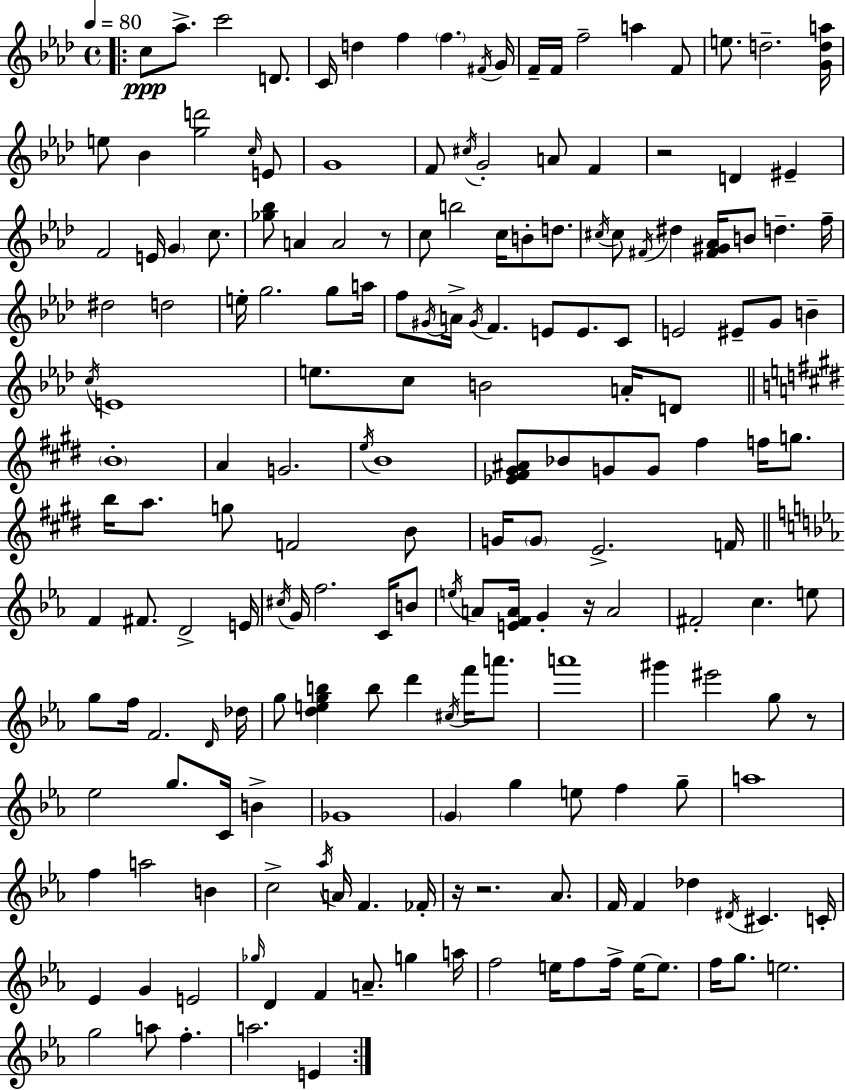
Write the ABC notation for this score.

X:1
T:
M:C
L:1/8
Q:1/4=80
K:Fm
|: !ppp!c !accent!a3/2 c'4 =D3/2 | C/2 =d2 f2 f3 {/^F/2} G/2 | !tenuto!F/2 F/2 !tenuto!f4 =a2 F | =e3/2 !tenuto!=d6 [G=d=a]/2 |
=e B2 [g=d']4 {c/2} =E | G8 | F {/^c/2} .G4 =A F2 | z4 =D2 !tenuto!^E2 |
F4 =E/2 G2 c3/2 | [_gb] =A2 =A4 z | c =b4 c/2 .=B =d3/2 | {/^c/2} ^c {/^F/2} ^d2 [^F^GA]/2 =B !tenuto!=d3 !tenuto!=f/2 |
^d4 =d4 | .=e/2 g6 g =a/2 | f {/^G/2} !accent!=A/2 {/^G/2} F3 =E =E3/2 C | =E4 !tenuto!^E G !tenuto!=B2 |
{/c/2} =E8 | =e3/2 c =B4 .=A/2 =D ||
K:E
.B8 | A2 =G6 | {/e/2} B8 | [_EFG^A] _B =G =G f2 =f/2 =g3/2 |
b/2 a3/2 =g =F4 B | =G/2 =G !accent!E6 =F/2 ||
K:Cm
F2 ^F3/2 !accent!D4 =E/2 | {/^c/2} G/2 f6 =C/2 =B | {/=e/2} =A [=EF=A]/2 .G2 z/2 =A4 | .^F4 c3 =e |
g f/2 F6 {D/2} _d/2 | g [d=eg=b]2 =b d'2 {/^c/2} f'/2 =a'3/2 | =a'8 | ^g'2 ^e'4 =g z |
e4 g3/2 C/2 !accent!=B2 | _G8 | G2 g2 =e f2 !tenuto!g | =a8 |
f2 =a4 =B2 | !accent!c4 {/a/2} =A/2 F3 ._F/2 | z/2 z6 A3/2 | F/2 F2 _d2 {/^D/2} ^C3 .=C/2 |
E2 G2 =E4 | {_g/2} D2 F2 !tenuto!=A3/2 =g2 =a/2 | f4 =e/2 f !accent!f/2 =e/2- =e3/2 | f/2 g3/2 =e6 |
g4 =a .f3 | =a6 =E2 :|